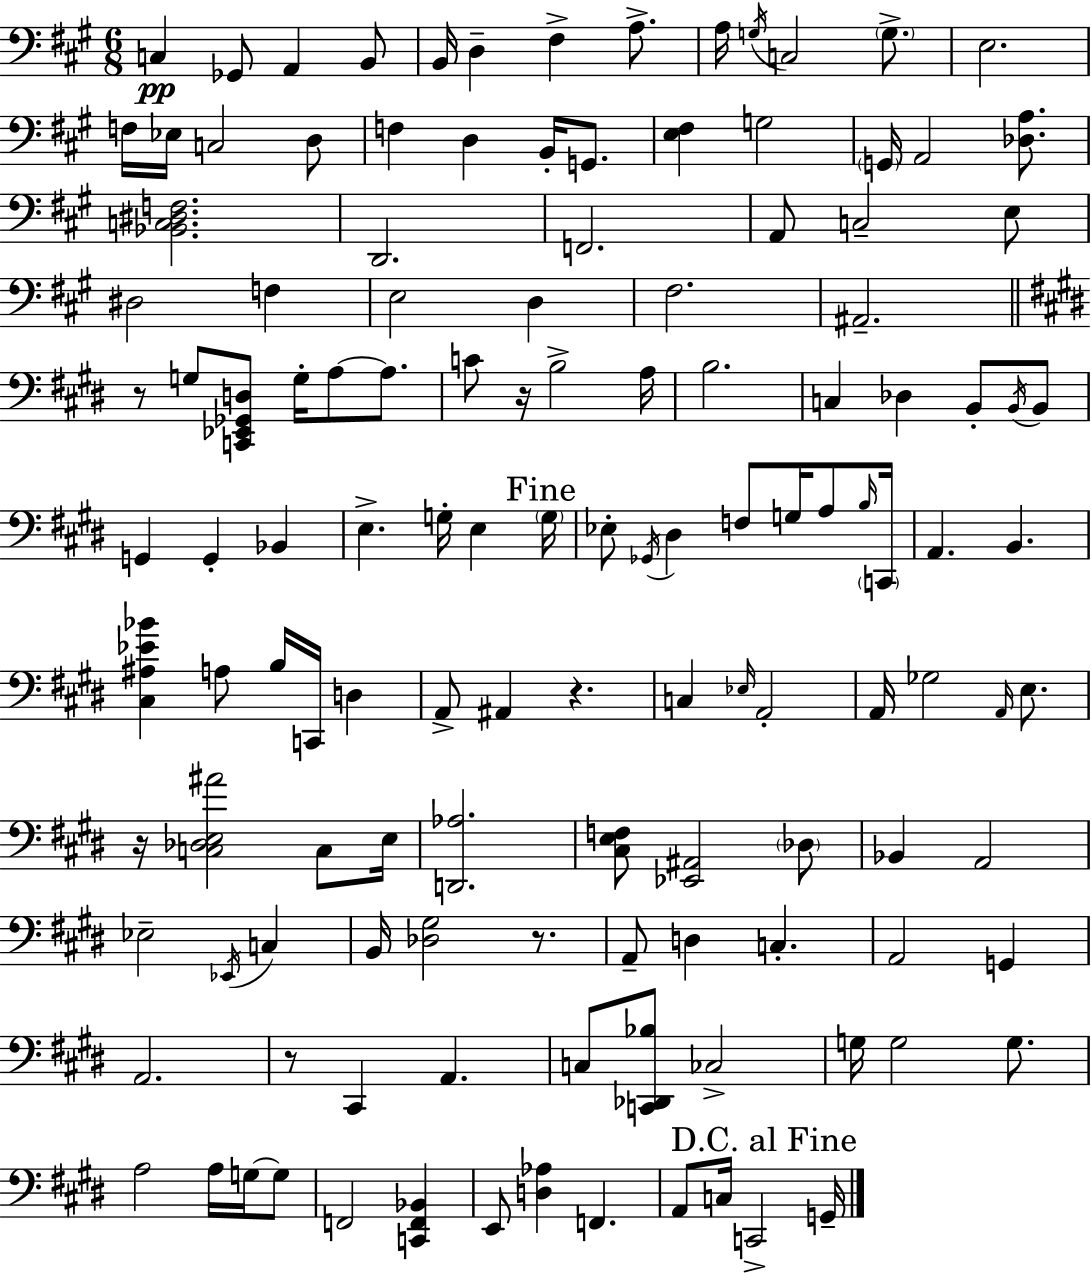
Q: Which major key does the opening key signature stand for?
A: A major